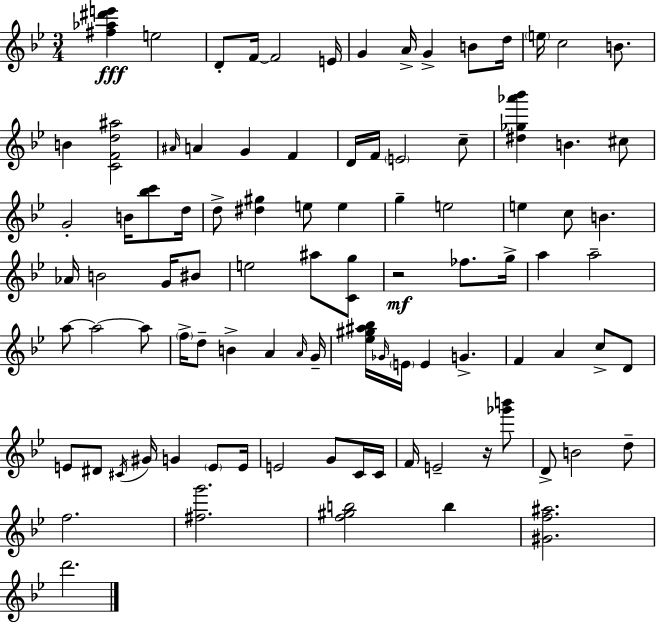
{
  \clef treble
  \numericTimeSignature
  \time 3/4
  \key g \minor
  <fis'' aes'' dis''' e'''>4\fff e''2 | d'8-. f'16~ f'2 e'16 | g'4 a'16-> g'4-> b'8 d''16 | \parenthesize e''16 c''2 b'8. | \break b'4 <c' f' d'' ais''>2 | \grace { ais'16 } a'4 g'4 f'4 | d'16 f'16 \parenthesize e'2 c''8-- | <dis'' ges'' aes''' bes'''>4 b'4. cis''8 | \break g'2-. b'16 <bes'' c'''>8 d''16 | d''8-> <dis'' gis''>4 e''8 e''4 | g''4-- e''2 | e''4 c''8 b'4. | \break aes'16 b'2 g'16 bis'8 | e''2 ais''8 <c' g''>8 | r2\mf fes''8. g''16-> | a''4 a''2-- | \break a''8~ a''2~ a''8 | \parenthesize f''16-> d''8-- b'4-> a'4 \grace { a'16 } g'16-- | <ees'' gis'' ais'' bes''>16 \grace { ges'16 } \parenthesize e'16 e'4 g'4.-> | f'4 a'4 c''8-> d'8 | \break e'8 dis'8 \acciaccatura { cis'16 } gis'16 g'4 \parenthesize e'8 e'16 | e'2 g'8 c'16 c'16 | f'16 e'2-- r16 <ges''' b'''>8 | d'8-> b'2 d''8-- | \break f''2. | <fis'' g'''>2. | <f'' gis'' b''>2 b''4 | <gis' f'' ais''>2. | \break d'''2. | \bar "|."
}